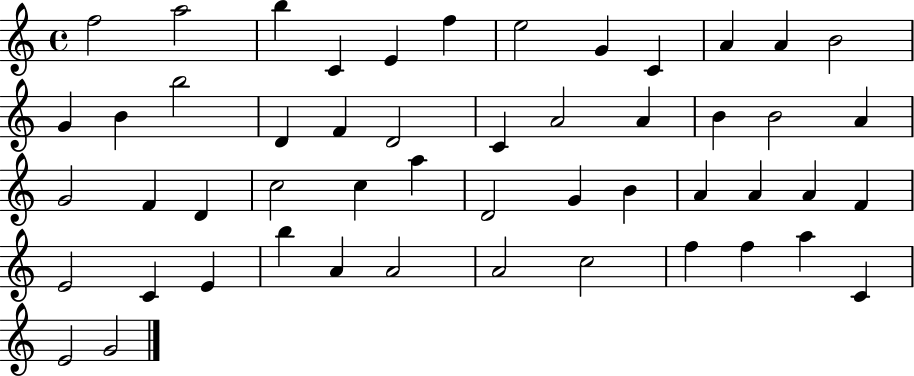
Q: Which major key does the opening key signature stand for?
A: C major